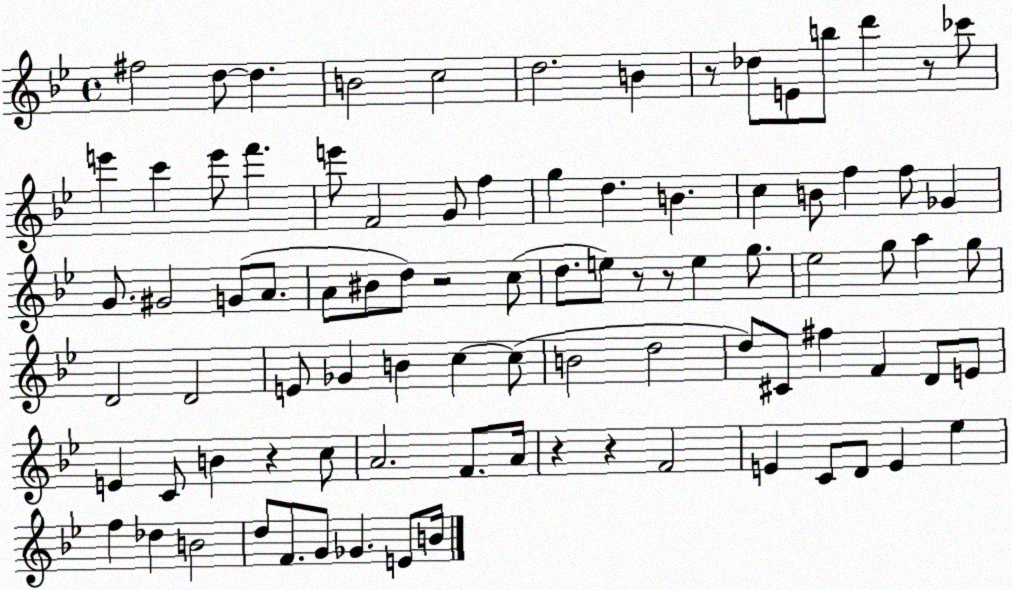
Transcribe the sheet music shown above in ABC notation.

X:1
T:
M:C
L:1/8
K:Bb
^f4 d- d3 | =B4 c4 | d6 =B2 | z _d =E =b =d'2 z _c' |
=e'2 c'2 =e' f'3 | =e' F4 G f2 | g2 d3 =B3 | c2 =B f2 f _G2 |
G3/2 ^G4 (=G A3/2 | A ^B d) z4 (c | d3/2 =e) z z =e2 g3/2 | e4 g a2 g |
D4 D4 | =E _G2 =B2 c2- (c | =B4 d4 | d) ^C ^f2 =F2 D =E |
=E2 C =B2 z2 c | A6 F3/2 A/2 | z2 z2 F4 | =E2 C D =E2 _e2 |
f2 _d2 =B4 | d F3/2 G _G3 =E =B/2 |]